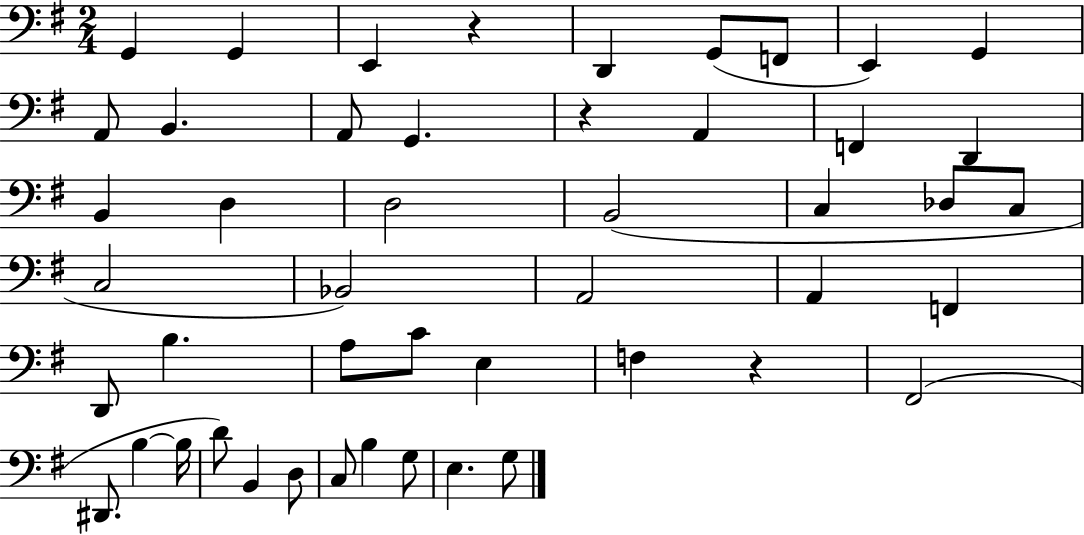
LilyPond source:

{
  \clef bass
  \numericTimeSignature
  \time 2/4
  \key g \major
  g,4 g,4 | e,4 r4 | d,4 g,8( f,8 | e,4) g,4 | \break a,8 b,4. | a,8 g,4. | r4 a,4 | f,4 d,4 | \break b,4 d4 | d2 | b,2( | c4 des8 c8 | \break c2 | bes,2) | a,2 | a,4 f,4 | \break d,8 b4. | a8 c'8 e4 | f4 r4 | fis,2( | \break dis,8. b4~ b16 | d'8) b,4 d8 | c8 b4 g8 | e4. g8 | \break \bar "|."
}